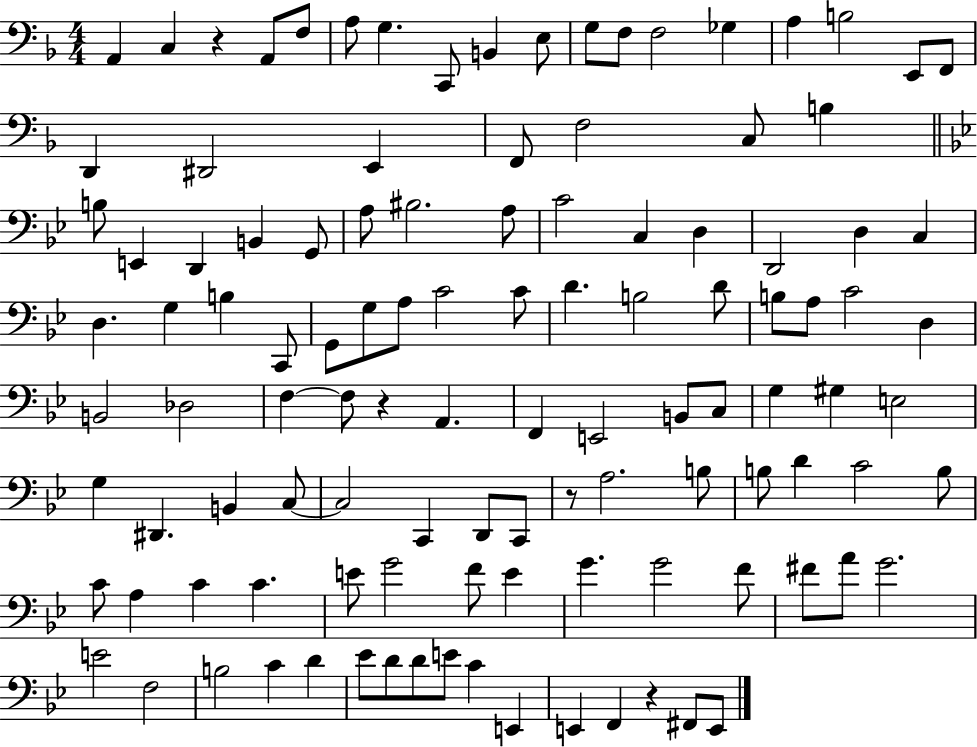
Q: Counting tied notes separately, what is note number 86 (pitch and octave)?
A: G4